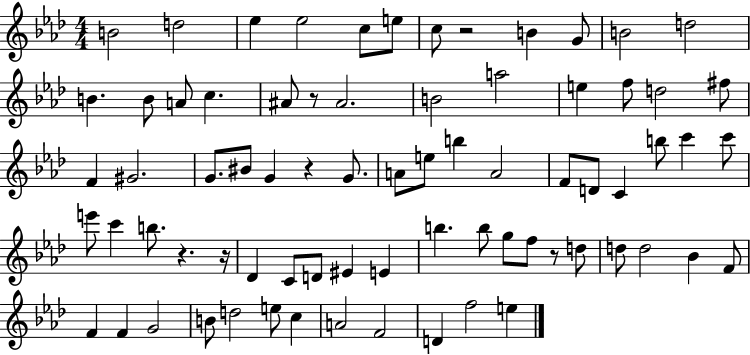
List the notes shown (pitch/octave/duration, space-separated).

B4/h D5/h Eb5/q Eb5/h C5/e E5/e C5/e R/h B4/q G4/e B4/h D5/h B4/q. B4/e A4/e C5/q. A#4/e R/e A#4/h. B4/h A5/h E5/q F5/e D5/h F#5/e F4/q G#4/h. G4/e. B#4/e G4/q R/q G4/e. A4/e E5/e B5/q A4/h F4/e D4/e C4/q B5/e C6/q C6/e E6/e C6/q B5/e. R/q. R/s Db4/q C4/e D4/e E#4/q E4/q B5/q. B5/e G5/e F5/e R/e D5/e D5/e D5/h Bb4/q F4/e F4/q F4/q G4/h B4/e D5/h E5/e C5/q A4/h F4/h D4/q F5/h E5/q